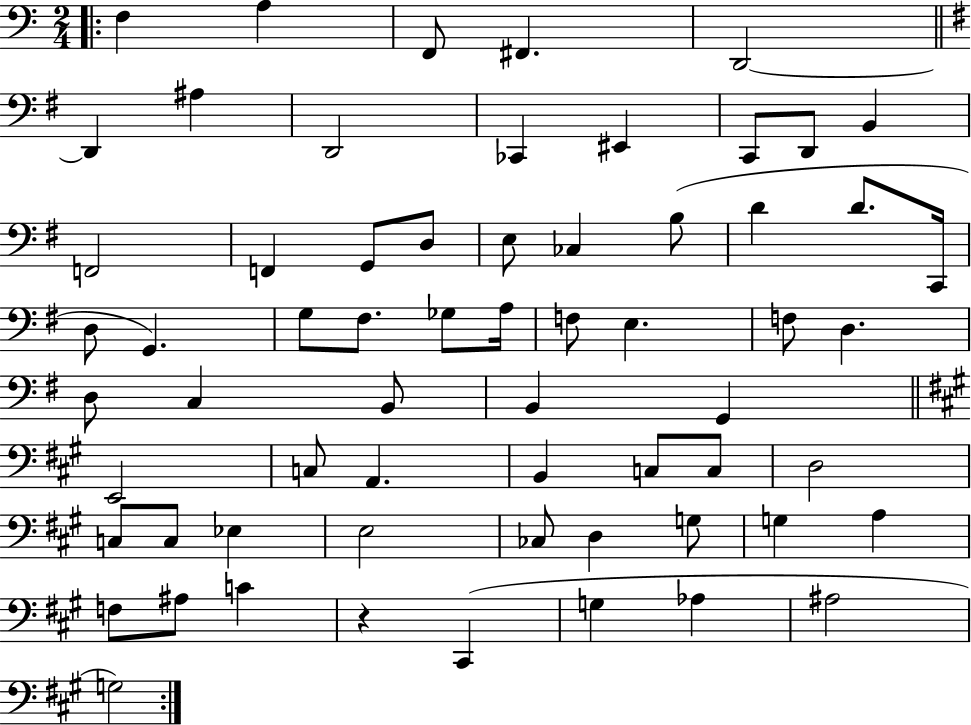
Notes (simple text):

F3/q A3/q F2/e F#2/q. D2/h D2/q A#3/q D2/h Cb2/q E#2/q C2/e D2/e B2/q F2/h F2/q G2/e D3/e E3/e Cb3/q B3/e D4/q D4/e. C2/s D3/e G2/q. G3/e F#3/e. Gb3/e A3/s F3/e E3/q. F3/e D3/q. D3/e C3/q B2/e B2/q G2/q E2/h C3/e A2/q. B2/q C3/e C3/e D3/h C3/e C3/e Eb3/q E3/h Cb3/e D3/q G3/e G3/q A3/q F3/e A#3/e C4/q R/q C#2/q G3/q Ab3/q A#3/h G3/h